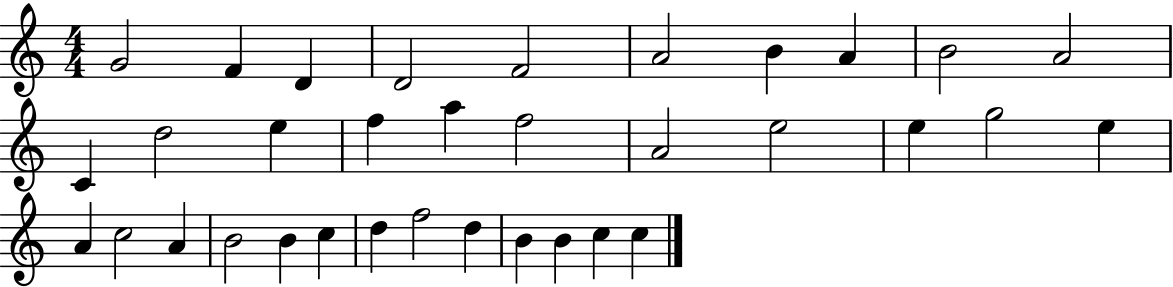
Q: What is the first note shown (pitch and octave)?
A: G4